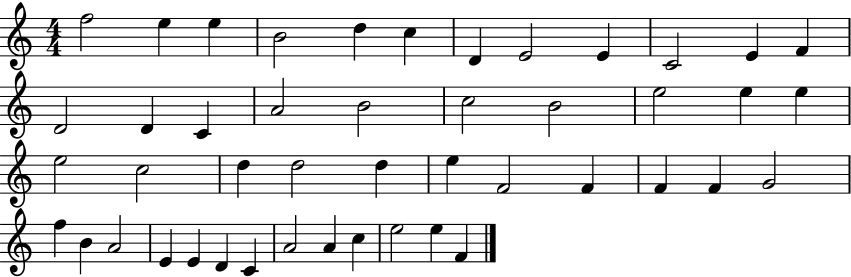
F5/h E5/q E5/q B4/h D5/q C5/q D4/q E4/h E4/q C4/h E4/q F4/q D4/h D4/q C4/q A4/h B4/h C5/h B4/h E5/h E5/q E5/q E5/h C5/h D5/q D5/h D5/q E5/q F4/h F4/q F4/q F4/q G4/h F5/q B4/q A4/h E4/q E4/q D4/q C4/q A4/h A4/q C5/q E5/h E5/q F4/q